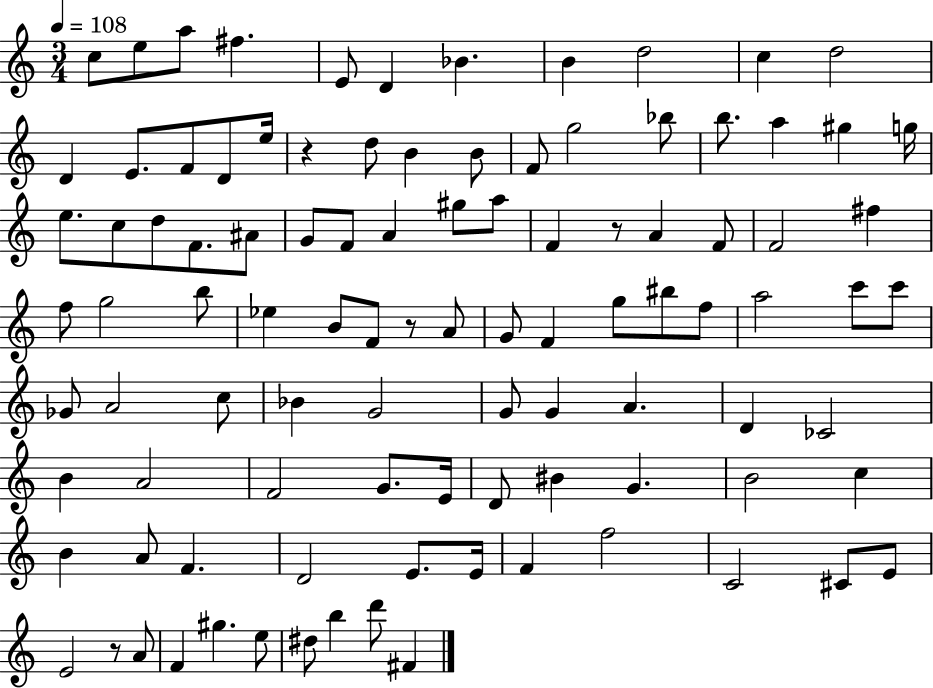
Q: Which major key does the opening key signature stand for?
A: C major